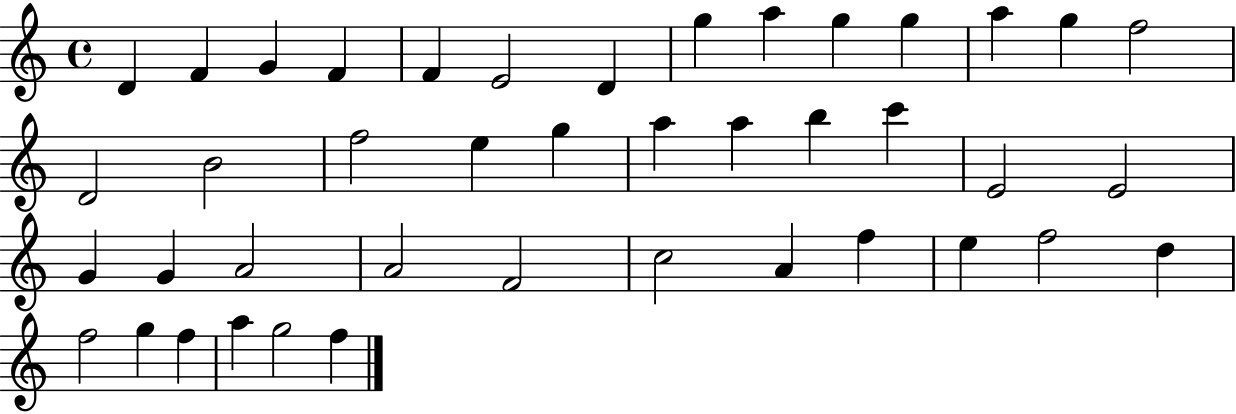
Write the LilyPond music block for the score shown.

{
  \clef treble
  \time 4/4
  \defaultTimeSignature
  \key c \major
  d'4 f'4 g'4 f'4 | f'4 e'2 d'4 | g''4 a''4 g''4 g''4 | a''4 g''4 f''2 | \break d'2 b'2 | f''2 e''4 g''4 | a''4 a''4 b''4 c'''4 | e'2 e'2 | \break g'4 g'4 a'2 | a'2 f'2 | c''2 a'4 f''4 | e''4 f''2 d''4 | \break f''2 g''4 f''4 | a''4 g''2 f''4 | \bar "|."
}